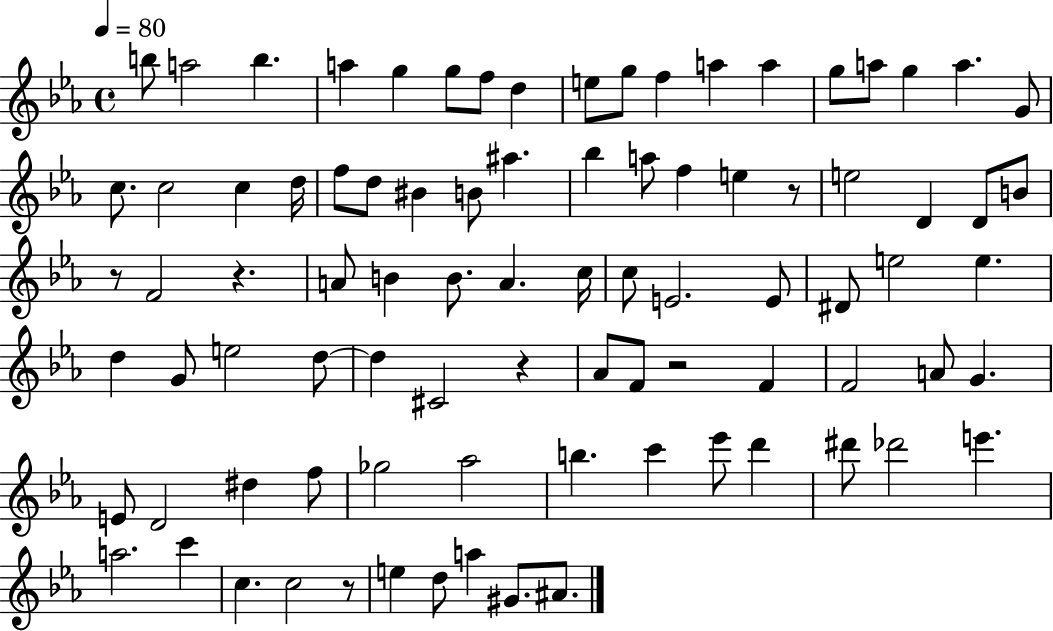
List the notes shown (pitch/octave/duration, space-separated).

B5/e A5/h B5/q. A5/q G5/q G5/e F5/e D5/q E5/e G5/e F5/q A5/q A5/q G5/e A5/e G5/q A5/q. G4/e C5/e. C5/h C5/q D5/s F5/e D5/e B#4/q B4/e A#5/q. Bb5/q A5/e F5/q E5/q R/e E5/h D4/q D4/e B4/e R/e F4/h R/q. A4/e B4/q B4/e. A4/q. C5/s C5/e E4/h. E4/e D#4/e E5/h E5/q. D5/q G4/e E5/h D5/e D5/q C#4/h R/q Ab4/e F4/e R/h F4/q F4/h A4/e G4/q. E4/e D4/h D#5/q F5/e Gb5/h Ab5/h B5/q. C6/q Eb6/e D6/q D#6/e Db6/h E6/q. A5/h. C6/q C5/q. C5/h R/e E5/q D5/e A5/q G#4/e. A#4/e.